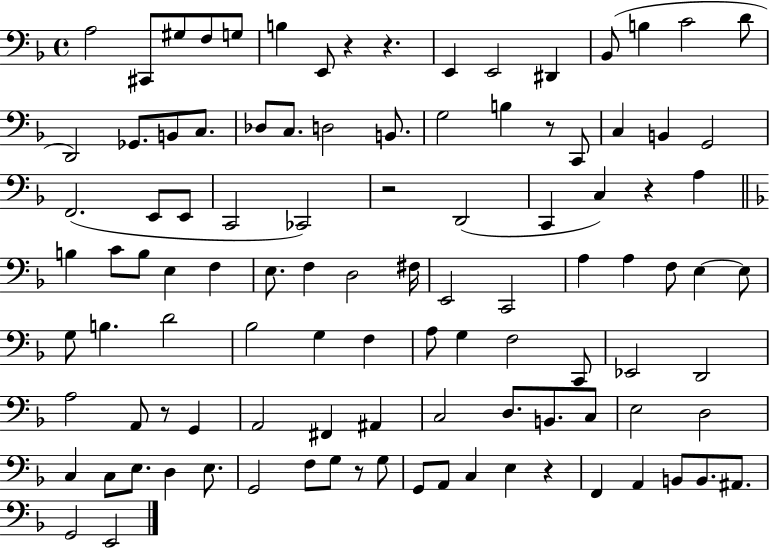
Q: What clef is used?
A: bass